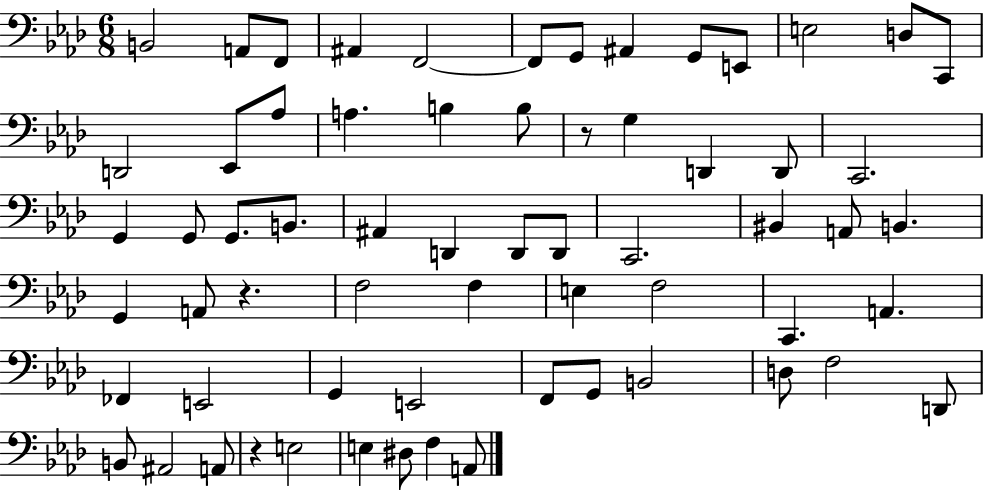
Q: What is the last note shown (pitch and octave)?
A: A2